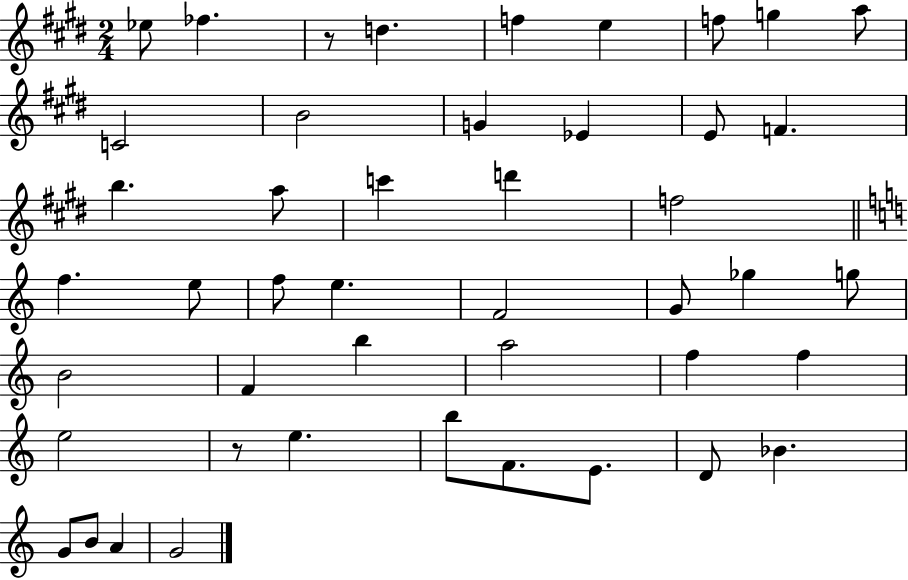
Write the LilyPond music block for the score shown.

{
  \clef treble
  \numericTimeSignature
  \time 2/4
  \key e \major
  ees''8 fes''4. | r8 d''4. | f''4 e''4 | f''8 g''4 a''8 | \break c'2 | b'2 | g'4 ees'4 | e'8 f'4. | \break b''4. a''8 | c'''4 d'''4 | f''2 | \bar "||" \break \key a \minor f''4. e''8 | f''8 e''4. | f'2 | g'8 ges''4 g''8 | \break b'2 | f'4 b''4 | a''2 | f''4 f''4 | \break e''2 | r8 e''4. | b''8 f'8. e'8. | d'8 bes'4. | \break g'8 b'8 a'4 | g'2 | \bar "|."
}